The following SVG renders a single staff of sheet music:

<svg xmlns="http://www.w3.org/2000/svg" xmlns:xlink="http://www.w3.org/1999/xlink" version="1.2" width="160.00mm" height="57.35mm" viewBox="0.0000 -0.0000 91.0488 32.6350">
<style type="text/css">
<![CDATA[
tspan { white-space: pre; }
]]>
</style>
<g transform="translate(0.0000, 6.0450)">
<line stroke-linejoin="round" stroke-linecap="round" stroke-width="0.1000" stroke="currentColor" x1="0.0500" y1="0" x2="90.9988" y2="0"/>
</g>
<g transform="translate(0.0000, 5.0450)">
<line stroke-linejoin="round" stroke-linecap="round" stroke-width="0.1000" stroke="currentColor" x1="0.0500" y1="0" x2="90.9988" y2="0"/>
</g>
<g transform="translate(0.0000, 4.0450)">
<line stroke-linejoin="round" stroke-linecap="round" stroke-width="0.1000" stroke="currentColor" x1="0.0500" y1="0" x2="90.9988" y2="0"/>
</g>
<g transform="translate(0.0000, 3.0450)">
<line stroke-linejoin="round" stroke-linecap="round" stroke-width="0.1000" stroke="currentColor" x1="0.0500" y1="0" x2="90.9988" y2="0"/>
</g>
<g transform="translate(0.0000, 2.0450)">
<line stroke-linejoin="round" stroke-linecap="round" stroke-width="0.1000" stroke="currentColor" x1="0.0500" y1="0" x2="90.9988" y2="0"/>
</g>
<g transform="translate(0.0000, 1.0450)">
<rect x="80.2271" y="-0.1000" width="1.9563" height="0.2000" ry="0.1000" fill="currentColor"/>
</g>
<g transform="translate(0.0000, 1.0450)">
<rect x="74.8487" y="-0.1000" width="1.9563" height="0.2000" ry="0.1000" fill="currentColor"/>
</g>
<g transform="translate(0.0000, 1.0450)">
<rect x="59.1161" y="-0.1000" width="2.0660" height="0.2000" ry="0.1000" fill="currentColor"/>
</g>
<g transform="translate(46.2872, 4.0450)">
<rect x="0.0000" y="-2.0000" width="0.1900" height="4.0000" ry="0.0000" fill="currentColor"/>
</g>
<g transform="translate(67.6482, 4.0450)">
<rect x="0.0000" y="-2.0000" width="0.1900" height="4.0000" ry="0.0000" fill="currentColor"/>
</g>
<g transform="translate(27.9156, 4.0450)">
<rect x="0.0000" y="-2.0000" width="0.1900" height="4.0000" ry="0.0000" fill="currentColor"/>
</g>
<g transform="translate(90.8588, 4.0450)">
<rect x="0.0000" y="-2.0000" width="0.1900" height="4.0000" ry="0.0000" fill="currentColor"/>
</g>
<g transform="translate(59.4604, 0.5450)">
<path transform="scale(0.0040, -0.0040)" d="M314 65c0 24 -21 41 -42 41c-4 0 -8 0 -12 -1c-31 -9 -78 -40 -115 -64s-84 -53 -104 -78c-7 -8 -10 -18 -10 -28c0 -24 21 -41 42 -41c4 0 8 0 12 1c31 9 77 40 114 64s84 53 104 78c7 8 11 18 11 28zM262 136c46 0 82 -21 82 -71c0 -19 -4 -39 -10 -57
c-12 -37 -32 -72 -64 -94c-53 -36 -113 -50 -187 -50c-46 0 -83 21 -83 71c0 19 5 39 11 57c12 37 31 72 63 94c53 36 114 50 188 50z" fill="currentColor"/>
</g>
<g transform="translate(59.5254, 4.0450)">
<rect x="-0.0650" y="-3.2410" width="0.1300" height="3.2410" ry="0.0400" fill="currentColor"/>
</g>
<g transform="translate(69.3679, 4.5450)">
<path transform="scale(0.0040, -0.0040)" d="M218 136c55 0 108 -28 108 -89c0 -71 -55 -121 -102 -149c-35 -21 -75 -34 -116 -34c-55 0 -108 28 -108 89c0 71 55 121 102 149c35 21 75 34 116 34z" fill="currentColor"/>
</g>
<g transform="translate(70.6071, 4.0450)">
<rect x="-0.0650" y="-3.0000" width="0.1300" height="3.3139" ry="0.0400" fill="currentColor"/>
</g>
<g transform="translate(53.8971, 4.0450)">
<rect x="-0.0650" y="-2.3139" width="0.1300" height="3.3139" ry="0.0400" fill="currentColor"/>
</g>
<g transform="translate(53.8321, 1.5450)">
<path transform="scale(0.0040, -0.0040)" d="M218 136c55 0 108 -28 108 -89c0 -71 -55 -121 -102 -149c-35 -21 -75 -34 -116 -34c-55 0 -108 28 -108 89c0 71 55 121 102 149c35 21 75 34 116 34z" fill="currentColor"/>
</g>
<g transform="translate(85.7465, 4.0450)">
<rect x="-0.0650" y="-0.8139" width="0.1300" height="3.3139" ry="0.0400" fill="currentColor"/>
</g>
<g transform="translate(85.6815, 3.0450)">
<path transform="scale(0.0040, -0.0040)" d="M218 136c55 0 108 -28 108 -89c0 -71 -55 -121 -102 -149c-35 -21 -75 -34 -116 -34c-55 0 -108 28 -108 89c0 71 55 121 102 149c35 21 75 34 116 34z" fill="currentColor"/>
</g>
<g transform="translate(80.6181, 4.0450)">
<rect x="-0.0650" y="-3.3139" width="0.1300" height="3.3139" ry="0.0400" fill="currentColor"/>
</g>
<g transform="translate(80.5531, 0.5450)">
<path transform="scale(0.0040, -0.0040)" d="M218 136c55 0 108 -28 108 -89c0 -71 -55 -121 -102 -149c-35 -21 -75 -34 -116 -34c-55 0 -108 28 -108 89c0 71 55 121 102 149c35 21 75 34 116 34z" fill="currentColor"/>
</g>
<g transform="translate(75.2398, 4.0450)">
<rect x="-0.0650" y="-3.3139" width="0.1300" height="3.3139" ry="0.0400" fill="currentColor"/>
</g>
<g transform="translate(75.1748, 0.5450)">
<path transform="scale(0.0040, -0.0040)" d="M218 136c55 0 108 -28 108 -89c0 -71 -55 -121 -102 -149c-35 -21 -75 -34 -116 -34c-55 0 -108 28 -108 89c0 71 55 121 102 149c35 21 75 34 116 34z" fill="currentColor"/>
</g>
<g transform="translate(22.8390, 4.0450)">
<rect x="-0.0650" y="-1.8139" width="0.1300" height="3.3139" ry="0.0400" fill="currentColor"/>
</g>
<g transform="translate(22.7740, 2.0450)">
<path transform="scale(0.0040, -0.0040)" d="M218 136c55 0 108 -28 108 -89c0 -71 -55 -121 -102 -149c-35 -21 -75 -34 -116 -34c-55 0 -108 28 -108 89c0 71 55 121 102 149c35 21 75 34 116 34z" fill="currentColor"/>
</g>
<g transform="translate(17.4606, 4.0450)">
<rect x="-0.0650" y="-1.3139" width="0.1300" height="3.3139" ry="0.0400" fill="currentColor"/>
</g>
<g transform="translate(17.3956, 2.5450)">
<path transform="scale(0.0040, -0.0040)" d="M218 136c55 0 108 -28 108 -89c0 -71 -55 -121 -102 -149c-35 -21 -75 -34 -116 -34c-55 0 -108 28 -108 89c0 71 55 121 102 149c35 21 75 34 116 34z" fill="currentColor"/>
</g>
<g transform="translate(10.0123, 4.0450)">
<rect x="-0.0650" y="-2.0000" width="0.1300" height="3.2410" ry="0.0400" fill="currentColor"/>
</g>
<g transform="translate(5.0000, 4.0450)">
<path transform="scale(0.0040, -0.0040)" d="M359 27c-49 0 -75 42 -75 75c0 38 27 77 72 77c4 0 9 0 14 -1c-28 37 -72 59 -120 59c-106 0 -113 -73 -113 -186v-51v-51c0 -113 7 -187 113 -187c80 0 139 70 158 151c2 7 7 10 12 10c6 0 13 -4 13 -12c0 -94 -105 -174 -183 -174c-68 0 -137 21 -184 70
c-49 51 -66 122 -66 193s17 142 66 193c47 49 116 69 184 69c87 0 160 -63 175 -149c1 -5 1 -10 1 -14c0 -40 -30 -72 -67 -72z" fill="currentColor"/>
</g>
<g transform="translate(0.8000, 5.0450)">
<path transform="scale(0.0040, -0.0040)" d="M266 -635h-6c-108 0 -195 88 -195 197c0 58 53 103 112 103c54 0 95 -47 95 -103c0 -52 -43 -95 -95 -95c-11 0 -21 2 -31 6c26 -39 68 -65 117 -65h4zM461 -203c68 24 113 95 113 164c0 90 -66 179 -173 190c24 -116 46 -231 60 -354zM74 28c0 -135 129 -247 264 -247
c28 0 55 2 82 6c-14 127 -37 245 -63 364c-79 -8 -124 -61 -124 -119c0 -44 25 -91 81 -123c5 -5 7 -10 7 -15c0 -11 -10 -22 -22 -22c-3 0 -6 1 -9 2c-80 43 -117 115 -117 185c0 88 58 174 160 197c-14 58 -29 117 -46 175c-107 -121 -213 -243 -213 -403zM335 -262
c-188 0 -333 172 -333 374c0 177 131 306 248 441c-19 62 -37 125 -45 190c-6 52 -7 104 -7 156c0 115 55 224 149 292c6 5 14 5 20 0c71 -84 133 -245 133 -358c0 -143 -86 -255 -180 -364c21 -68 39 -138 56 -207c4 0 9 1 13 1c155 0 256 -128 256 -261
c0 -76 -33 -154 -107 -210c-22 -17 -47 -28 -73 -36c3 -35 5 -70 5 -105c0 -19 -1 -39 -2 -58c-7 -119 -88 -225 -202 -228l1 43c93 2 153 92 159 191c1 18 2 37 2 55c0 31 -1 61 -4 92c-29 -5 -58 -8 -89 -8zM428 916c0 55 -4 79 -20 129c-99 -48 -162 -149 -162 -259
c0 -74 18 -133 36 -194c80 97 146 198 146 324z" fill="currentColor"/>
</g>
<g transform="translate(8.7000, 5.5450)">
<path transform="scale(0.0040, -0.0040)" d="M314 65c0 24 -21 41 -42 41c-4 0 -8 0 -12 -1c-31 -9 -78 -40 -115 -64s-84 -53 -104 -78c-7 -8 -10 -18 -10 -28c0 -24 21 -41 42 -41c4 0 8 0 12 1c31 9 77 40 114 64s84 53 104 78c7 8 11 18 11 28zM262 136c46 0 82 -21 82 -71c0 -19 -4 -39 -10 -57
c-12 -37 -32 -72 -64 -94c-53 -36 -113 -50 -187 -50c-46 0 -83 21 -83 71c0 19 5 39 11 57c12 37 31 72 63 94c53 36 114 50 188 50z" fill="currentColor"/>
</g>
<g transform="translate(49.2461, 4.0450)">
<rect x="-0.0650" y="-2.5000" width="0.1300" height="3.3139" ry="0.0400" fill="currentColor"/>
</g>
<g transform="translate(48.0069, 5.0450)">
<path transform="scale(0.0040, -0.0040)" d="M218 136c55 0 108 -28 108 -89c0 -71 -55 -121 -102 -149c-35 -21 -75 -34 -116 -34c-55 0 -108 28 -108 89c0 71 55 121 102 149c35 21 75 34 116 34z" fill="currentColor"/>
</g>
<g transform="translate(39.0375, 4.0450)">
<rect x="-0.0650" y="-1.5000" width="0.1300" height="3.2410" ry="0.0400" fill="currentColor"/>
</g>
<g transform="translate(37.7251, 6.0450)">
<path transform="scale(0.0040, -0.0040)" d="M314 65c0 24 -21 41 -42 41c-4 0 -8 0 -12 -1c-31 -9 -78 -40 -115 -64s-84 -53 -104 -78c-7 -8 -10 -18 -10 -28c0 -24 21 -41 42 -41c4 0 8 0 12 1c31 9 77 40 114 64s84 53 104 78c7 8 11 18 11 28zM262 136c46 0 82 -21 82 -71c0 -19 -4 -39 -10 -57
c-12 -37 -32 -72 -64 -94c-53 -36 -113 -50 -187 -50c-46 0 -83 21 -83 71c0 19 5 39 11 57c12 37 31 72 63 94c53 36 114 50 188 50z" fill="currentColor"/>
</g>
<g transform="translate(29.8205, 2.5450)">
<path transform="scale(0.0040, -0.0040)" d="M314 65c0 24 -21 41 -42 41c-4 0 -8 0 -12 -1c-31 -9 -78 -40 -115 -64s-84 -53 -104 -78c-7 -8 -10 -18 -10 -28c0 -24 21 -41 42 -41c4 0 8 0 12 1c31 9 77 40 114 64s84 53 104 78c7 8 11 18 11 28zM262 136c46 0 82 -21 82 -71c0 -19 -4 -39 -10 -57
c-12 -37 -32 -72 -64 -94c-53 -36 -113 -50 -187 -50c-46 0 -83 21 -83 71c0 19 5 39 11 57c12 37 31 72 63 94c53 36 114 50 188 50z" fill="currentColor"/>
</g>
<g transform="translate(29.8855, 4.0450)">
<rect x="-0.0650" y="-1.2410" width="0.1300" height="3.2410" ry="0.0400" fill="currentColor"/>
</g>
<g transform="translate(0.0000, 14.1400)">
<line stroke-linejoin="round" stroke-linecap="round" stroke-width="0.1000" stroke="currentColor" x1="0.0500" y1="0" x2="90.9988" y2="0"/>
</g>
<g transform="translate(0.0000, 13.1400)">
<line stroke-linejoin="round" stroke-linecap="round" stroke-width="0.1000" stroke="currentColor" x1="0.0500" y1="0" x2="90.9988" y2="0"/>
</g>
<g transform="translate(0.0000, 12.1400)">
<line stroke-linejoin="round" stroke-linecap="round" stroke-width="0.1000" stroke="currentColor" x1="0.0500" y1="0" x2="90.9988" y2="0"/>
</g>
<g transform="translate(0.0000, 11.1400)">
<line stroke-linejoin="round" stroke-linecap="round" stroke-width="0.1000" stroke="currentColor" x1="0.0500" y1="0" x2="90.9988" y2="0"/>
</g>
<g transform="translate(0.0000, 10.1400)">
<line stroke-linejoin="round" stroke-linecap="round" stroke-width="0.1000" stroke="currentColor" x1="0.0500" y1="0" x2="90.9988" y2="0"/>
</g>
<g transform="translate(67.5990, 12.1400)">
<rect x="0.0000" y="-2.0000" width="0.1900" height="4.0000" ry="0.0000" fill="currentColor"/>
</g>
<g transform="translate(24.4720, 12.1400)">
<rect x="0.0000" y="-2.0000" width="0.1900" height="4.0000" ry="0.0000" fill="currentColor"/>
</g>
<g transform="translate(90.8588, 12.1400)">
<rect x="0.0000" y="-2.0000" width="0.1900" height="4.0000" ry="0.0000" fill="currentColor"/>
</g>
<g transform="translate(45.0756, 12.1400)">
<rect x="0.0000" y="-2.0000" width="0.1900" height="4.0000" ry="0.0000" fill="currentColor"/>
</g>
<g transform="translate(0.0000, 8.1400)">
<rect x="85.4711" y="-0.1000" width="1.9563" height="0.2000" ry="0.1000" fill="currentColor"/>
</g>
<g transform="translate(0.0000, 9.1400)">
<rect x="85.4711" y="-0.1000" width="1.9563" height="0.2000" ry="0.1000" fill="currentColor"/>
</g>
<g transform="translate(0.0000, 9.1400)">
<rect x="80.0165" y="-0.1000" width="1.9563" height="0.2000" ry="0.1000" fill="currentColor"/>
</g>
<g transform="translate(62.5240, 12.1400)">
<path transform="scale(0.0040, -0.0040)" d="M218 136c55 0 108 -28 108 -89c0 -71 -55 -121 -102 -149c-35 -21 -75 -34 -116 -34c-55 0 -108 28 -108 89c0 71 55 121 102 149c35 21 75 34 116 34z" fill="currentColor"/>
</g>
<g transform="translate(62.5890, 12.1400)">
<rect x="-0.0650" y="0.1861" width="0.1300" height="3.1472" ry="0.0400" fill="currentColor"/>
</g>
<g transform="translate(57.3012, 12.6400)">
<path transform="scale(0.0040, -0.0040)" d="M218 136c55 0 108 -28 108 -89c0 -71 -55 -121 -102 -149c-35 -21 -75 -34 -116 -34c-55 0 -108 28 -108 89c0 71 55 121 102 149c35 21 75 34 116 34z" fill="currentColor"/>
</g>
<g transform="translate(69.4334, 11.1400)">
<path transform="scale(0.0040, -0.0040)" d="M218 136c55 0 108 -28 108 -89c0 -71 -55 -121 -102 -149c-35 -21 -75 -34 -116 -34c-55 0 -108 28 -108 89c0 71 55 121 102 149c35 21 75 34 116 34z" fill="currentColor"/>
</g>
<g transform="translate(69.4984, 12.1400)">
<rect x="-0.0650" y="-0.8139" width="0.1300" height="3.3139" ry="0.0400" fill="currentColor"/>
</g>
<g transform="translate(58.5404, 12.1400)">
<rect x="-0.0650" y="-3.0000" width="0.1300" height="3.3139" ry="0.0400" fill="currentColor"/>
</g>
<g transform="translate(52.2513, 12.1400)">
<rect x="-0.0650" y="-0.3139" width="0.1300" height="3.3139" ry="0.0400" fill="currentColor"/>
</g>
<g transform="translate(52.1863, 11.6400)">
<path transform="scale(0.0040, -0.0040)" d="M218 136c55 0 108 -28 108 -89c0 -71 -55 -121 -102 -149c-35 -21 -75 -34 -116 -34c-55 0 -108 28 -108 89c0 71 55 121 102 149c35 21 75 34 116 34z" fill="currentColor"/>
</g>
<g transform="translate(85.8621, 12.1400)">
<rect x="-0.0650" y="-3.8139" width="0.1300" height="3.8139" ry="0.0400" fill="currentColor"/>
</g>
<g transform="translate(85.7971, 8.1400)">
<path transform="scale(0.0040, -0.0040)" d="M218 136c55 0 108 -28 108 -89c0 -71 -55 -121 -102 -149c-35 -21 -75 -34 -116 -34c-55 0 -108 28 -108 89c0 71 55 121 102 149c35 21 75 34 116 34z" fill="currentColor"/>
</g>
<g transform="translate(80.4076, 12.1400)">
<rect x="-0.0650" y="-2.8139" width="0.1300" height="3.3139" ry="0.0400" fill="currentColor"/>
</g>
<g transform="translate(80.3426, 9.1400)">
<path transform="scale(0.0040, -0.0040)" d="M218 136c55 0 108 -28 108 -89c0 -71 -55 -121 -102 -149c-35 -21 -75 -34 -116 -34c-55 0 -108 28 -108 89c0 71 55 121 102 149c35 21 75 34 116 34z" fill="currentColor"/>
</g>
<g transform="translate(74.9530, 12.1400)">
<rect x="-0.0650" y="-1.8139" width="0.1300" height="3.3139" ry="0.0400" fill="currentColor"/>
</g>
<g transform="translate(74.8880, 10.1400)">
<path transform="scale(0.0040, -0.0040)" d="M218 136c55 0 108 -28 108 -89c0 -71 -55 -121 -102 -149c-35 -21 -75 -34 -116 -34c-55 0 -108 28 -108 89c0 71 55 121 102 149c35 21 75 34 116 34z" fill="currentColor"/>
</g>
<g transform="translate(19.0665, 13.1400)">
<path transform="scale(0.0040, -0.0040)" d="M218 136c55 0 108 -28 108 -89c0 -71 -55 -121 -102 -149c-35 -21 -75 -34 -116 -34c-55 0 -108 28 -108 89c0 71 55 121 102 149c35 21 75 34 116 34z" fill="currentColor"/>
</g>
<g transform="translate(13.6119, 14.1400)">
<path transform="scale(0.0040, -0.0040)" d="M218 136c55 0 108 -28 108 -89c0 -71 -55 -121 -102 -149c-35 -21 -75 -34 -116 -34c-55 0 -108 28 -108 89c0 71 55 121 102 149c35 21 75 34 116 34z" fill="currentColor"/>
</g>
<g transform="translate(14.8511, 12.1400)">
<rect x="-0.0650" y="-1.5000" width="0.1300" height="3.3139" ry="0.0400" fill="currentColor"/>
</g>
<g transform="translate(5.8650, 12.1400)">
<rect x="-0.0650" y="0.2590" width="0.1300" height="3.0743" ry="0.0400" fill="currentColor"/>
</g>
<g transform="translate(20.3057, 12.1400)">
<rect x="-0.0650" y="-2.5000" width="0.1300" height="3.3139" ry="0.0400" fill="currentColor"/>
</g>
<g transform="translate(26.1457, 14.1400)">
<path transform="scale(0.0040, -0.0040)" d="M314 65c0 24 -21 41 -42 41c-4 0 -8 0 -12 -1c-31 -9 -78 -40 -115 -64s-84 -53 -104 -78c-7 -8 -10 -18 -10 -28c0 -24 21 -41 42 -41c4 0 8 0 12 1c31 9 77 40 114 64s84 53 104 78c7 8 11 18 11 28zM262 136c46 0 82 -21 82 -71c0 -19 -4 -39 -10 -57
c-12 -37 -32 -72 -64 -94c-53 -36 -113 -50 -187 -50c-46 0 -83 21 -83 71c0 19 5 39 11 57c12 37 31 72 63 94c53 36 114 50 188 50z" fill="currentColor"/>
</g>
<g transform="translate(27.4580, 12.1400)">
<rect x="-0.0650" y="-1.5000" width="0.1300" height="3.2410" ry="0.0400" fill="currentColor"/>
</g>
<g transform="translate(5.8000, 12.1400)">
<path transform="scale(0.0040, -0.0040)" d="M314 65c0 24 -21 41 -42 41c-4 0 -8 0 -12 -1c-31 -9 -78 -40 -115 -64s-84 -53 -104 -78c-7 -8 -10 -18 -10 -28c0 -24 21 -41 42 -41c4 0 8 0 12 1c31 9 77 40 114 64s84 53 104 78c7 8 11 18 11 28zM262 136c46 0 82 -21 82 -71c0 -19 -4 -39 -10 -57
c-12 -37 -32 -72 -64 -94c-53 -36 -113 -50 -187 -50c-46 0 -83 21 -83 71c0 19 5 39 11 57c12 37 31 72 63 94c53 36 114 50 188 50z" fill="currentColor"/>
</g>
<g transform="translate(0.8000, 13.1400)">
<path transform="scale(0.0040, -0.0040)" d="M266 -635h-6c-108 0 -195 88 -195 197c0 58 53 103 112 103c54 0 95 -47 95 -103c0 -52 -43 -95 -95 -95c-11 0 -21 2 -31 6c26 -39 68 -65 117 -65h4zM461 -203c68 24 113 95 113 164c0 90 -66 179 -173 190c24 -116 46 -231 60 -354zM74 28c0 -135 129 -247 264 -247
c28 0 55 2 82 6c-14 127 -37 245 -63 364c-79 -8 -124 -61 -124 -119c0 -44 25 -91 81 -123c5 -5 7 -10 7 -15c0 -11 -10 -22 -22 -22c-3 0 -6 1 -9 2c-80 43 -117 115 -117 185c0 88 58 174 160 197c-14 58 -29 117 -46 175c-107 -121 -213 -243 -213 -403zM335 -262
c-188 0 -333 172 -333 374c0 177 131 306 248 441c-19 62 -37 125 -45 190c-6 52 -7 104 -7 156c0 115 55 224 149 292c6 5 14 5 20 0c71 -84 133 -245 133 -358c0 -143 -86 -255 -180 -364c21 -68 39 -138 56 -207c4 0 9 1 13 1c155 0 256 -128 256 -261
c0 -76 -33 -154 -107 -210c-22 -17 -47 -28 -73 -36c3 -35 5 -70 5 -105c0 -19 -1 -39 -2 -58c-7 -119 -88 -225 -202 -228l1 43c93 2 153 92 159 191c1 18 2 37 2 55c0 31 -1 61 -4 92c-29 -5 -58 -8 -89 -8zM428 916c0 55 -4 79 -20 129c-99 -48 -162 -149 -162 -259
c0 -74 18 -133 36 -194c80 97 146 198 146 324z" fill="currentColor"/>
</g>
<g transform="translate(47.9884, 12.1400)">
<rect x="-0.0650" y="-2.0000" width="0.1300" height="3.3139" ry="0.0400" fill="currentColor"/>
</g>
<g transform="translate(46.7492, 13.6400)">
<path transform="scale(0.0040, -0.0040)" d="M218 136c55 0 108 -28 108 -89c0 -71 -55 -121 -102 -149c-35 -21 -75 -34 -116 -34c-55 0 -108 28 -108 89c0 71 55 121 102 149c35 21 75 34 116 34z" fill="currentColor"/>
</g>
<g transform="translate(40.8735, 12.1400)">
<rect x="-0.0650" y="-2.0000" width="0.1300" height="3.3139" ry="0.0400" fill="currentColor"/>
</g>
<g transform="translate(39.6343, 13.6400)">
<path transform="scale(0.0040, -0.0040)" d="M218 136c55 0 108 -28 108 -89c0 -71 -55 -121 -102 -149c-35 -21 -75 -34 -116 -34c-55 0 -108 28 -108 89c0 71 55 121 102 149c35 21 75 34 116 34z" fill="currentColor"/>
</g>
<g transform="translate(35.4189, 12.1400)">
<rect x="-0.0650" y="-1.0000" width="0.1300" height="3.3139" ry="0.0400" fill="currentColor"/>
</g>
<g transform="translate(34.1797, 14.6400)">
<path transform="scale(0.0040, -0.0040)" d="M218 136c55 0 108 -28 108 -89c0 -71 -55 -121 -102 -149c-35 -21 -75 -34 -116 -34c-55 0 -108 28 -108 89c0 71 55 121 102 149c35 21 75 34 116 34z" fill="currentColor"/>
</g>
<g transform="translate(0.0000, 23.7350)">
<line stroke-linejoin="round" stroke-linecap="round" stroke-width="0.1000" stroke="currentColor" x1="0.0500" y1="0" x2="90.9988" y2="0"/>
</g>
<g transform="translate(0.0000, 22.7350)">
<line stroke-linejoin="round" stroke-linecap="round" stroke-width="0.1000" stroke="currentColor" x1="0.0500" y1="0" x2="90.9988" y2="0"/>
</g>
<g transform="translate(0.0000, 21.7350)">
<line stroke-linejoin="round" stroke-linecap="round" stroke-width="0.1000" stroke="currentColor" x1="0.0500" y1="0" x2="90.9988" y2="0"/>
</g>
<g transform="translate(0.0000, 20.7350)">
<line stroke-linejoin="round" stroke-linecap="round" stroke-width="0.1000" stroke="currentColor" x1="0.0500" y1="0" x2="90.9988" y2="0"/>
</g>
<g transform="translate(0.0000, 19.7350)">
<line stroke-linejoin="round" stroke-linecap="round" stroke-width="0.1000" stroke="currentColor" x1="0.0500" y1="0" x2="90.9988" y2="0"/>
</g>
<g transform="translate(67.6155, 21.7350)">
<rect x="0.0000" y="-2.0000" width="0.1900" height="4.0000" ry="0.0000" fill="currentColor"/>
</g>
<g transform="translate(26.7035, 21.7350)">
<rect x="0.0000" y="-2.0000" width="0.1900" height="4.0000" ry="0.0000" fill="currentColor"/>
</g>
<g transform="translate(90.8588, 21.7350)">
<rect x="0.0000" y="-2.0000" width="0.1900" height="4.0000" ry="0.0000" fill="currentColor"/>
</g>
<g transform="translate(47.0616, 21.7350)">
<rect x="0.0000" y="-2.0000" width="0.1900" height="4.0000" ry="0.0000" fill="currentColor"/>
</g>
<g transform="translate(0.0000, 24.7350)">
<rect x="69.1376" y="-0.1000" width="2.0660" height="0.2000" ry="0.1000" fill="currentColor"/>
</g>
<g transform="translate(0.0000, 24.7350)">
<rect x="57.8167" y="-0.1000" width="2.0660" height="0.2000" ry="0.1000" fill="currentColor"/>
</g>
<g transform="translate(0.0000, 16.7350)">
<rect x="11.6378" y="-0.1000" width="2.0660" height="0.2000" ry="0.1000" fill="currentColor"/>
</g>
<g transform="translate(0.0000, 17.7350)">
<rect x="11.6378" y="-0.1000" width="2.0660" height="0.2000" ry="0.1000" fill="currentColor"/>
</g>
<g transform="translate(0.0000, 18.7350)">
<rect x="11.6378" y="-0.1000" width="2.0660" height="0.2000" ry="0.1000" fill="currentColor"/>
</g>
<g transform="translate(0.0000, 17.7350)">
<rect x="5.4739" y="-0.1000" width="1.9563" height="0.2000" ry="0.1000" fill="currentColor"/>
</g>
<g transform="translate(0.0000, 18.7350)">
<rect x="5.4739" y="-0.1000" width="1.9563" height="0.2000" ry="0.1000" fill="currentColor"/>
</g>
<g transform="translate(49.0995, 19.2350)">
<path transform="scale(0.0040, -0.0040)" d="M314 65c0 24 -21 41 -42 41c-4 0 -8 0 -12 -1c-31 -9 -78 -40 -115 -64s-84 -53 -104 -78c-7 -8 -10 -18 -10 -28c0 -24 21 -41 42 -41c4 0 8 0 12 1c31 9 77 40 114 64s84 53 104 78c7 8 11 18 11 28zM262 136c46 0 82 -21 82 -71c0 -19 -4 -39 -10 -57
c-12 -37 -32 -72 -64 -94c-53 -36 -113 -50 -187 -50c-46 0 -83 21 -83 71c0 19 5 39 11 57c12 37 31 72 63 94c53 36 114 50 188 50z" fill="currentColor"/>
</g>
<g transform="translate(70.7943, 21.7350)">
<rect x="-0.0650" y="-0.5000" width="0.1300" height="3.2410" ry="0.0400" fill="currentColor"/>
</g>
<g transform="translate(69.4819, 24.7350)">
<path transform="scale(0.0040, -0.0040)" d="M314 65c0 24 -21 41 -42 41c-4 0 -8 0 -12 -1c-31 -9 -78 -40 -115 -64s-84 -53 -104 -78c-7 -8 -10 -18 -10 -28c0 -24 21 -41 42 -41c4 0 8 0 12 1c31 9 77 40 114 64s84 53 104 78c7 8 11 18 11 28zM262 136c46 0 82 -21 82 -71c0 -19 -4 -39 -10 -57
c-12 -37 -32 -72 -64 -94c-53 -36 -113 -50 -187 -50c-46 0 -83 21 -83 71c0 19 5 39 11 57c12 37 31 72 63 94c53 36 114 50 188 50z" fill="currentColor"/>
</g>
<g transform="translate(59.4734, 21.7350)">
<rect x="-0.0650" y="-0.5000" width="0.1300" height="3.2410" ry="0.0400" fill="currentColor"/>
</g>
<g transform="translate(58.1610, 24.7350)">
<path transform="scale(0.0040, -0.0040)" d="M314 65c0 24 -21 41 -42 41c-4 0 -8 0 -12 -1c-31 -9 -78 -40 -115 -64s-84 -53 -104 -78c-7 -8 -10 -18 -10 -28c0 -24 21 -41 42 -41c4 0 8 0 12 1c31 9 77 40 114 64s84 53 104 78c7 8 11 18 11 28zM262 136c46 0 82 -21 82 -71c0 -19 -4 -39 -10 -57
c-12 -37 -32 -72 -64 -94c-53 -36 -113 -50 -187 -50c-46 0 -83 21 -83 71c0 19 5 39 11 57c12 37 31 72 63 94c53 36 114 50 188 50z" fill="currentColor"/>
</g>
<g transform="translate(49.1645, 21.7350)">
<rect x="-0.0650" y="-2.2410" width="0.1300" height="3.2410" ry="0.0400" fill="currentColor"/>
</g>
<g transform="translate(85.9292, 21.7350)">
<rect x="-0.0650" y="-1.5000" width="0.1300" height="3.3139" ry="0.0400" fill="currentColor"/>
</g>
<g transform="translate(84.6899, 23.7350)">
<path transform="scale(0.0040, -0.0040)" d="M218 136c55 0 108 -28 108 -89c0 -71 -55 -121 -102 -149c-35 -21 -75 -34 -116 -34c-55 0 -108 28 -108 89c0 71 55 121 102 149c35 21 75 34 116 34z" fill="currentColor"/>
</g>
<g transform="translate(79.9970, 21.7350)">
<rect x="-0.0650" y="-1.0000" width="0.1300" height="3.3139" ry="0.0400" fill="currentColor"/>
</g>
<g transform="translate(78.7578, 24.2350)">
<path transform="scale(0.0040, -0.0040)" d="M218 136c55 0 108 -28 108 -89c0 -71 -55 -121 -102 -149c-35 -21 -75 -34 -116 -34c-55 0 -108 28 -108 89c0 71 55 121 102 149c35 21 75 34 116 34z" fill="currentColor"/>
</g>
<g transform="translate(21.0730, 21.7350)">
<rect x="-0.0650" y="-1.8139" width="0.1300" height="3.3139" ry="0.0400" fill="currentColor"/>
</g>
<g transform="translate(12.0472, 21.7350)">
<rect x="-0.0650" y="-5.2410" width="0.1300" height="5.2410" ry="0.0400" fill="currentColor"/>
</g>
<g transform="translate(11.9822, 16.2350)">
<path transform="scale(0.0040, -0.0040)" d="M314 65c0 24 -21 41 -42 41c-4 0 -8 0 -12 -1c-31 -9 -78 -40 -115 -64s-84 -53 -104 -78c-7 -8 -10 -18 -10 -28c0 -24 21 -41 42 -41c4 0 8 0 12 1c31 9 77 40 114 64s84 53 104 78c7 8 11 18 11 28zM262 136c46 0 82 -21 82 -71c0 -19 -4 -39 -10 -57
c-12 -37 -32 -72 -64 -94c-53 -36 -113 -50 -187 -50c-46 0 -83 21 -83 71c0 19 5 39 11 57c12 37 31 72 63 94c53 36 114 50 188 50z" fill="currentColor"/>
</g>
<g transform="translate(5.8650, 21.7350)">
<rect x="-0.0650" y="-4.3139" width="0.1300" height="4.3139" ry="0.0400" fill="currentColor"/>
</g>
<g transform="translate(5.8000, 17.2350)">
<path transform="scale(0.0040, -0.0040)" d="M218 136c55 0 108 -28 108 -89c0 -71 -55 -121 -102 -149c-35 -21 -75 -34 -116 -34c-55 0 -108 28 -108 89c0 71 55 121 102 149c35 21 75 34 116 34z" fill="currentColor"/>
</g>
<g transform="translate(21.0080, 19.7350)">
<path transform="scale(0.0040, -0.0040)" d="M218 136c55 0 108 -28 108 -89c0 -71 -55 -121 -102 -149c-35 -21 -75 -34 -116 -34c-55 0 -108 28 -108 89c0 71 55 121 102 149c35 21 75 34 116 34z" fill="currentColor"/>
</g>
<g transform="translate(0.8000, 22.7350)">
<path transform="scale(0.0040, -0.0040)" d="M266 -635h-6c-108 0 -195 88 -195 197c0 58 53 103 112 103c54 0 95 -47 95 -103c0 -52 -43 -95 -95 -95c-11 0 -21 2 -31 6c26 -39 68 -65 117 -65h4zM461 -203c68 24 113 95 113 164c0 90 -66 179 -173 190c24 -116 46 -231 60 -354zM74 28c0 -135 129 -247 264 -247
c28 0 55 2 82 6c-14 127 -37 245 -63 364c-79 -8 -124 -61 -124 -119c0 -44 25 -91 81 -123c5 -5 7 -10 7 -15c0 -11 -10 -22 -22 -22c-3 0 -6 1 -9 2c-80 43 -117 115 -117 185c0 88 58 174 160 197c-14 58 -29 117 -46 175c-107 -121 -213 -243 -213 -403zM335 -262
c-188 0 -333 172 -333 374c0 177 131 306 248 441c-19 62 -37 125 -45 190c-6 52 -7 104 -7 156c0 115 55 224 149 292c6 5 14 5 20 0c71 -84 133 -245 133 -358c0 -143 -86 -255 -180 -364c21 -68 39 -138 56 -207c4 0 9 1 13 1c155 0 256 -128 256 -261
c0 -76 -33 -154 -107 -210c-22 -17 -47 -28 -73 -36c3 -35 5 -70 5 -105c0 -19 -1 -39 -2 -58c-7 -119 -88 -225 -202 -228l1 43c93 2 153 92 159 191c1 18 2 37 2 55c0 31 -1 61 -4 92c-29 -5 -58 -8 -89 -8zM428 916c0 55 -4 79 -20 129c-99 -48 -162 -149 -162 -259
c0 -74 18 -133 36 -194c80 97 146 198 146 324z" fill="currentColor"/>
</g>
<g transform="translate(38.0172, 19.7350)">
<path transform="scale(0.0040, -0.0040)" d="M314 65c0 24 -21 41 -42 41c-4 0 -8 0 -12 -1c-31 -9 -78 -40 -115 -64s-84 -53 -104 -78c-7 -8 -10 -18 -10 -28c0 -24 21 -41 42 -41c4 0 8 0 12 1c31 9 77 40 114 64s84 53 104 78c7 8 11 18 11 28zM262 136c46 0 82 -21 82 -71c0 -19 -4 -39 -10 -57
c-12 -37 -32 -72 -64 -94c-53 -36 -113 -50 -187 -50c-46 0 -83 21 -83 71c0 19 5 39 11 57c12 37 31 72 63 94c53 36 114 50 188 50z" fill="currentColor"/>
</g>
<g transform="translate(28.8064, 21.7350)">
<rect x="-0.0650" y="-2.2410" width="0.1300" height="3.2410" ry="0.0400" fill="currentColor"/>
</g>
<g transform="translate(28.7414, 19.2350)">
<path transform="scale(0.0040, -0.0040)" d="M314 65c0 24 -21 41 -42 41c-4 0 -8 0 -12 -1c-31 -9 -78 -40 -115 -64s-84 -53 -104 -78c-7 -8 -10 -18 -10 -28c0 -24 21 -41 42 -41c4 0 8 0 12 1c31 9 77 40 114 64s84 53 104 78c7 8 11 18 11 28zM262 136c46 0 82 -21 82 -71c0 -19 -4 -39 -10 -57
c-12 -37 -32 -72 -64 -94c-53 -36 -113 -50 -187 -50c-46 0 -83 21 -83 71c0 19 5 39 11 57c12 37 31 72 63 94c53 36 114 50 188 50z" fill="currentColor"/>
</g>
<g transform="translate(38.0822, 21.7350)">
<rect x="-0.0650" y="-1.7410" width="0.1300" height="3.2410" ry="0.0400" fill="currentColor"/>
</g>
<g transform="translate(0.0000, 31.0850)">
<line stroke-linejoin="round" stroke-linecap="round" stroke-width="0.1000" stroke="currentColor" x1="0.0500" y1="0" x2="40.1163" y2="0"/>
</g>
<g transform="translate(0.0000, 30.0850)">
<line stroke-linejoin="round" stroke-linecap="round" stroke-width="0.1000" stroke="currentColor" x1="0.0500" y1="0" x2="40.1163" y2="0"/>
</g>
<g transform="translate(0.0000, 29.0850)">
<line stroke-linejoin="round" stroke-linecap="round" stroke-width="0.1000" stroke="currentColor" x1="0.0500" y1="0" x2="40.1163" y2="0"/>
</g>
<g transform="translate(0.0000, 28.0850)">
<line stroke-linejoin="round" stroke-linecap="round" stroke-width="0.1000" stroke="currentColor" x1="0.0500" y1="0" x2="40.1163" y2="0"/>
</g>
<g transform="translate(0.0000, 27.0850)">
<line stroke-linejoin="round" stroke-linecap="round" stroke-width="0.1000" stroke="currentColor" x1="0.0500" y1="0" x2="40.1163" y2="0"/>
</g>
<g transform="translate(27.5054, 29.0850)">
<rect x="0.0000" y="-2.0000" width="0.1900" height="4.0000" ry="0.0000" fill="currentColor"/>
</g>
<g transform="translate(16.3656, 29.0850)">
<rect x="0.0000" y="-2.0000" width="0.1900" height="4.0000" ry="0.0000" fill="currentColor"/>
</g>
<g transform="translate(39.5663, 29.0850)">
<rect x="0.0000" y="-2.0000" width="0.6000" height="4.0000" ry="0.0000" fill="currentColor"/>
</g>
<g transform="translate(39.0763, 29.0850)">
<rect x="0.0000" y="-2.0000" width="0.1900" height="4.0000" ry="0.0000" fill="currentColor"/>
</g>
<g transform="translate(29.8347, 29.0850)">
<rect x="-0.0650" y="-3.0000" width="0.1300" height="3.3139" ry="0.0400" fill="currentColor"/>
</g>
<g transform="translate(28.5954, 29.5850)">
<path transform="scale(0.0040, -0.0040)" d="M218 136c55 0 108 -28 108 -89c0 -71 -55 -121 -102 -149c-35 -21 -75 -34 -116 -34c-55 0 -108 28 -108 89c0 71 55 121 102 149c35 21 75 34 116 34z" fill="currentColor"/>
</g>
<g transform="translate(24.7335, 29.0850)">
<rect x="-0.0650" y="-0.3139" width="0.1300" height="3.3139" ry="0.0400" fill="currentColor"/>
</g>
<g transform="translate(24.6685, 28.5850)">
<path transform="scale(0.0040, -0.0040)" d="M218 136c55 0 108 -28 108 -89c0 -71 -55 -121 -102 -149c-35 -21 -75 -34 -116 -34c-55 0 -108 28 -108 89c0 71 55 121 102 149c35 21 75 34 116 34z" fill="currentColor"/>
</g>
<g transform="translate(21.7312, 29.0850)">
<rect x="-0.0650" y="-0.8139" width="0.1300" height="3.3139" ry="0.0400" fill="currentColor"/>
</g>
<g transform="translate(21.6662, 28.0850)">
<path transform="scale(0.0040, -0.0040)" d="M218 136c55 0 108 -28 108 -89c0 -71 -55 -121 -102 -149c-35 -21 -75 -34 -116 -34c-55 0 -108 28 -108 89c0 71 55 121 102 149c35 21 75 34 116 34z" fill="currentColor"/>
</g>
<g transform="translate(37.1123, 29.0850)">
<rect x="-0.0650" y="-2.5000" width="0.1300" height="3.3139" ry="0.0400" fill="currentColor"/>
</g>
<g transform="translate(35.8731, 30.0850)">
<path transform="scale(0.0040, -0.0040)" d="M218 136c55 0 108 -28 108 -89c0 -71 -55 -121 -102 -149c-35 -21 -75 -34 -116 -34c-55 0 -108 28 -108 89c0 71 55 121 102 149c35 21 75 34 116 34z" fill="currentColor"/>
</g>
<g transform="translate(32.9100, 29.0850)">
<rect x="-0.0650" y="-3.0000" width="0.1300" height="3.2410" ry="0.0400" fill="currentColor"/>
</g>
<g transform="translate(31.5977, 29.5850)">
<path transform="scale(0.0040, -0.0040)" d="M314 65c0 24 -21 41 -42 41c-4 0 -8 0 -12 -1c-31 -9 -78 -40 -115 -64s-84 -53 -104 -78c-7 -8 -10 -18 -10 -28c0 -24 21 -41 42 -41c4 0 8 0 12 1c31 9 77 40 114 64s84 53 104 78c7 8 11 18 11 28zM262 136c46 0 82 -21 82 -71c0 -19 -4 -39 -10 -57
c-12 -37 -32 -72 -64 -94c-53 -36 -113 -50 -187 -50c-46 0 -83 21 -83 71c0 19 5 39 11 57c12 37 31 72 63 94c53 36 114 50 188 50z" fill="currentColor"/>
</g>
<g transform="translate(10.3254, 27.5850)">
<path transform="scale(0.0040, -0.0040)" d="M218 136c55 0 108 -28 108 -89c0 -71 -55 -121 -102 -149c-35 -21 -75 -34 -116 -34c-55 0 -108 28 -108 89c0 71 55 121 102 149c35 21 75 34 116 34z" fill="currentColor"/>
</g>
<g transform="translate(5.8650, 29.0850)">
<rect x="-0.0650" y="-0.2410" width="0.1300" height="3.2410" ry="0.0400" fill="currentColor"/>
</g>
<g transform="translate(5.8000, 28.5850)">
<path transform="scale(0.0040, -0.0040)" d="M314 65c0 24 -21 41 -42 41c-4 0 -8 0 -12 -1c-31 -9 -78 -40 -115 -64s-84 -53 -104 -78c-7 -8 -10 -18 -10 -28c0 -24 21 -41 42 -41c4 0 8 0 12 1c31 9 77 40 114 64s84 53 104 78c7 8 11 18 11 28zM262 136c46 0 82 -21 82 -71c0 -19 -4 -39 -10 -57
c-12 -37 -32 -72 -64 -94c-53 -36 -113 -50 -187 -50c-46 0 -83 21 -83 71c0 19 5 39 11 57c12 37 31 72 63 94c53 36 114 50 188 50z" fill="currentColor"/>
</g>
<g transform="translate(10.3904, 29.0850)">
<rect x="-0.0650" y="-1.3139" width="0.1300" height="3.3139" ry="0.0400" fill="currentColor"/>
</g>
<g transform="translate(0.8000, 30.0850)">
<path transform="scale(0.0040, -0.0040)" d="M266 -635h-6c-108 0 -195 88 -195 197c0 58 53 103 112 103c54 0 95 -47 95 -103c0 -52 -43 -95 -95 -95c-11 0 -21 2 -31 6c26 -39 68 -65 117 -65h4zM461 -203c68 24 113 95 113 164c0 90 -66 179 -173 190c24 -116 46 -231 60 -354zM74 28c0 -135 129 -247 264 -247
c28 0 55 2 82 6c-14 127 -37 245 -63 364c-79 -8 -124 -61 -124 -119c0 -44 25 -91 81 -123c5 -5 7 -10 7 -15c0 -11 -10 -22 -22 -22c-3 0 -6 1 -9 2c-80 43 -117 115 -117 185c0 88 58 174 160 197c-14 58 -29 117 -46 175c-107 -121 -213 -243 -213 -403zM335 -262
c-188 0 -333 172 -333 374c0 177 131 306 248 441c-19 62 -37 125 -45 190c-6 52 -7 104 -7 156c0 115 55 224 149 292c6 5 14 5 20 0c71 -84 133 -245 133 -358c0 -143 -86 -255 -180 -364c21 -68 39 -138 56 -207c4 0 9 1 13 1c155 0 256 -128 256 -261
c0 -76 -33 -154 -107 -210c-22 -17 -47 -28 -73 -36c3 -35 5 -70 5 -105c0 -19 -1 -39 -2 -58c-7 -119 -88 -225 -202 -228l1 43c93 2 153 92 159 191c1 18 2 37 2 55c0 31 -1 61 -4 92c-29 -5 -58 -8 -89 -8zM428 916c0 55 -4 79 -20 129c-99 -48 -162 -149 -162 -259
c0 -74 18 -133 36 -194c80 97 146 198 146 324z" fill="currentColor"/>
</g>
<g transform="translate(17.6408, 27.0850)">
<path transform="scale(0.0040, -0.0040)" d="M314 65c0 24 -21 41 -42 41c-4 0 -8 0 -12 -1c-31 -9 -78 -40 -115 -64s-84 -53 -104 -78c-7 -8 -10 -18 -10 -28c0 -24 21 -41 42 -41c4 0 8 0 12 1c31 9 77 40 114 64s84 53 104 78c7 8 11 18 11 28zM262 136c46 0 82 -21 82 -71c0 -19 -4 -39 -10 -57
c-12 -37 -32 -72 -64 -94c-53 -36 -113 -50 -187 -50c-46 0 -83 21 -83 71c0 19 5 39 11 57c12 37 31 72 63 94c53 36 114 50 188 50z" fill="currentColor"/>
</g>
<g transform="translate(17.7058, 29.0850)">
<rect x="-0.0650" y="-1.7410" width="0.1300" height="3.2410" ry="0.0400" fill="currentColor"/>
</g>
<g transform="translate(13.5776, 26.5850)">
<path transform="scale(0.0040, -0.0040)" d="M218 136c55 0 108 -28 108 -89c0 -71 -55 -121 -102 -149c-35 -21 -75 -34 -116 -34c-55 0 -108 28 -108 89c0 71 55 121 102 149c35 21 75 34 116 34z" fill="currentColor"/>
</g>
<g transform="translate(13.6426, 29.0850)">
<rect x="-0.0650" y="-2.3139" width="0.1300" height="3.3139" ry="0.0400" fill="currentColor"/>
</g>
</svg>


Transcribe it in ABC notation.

X:1
T:
M:C
L:1/8
K:C
F4 e2 f2 | e4 E4 | G2 g2 b4 | A2 b2 b2 d2 |
B4 E2 G2 | E4 D2 F2 | F2 c2 A2 B2 | d2 f2 a2 c'2 |
d'2 f'4 f2 | g4 f4 | g4 C4 | C4 D2 E2 |
c4 e2 g2 | f4 d2 c2 | A2 A4 G2 |]